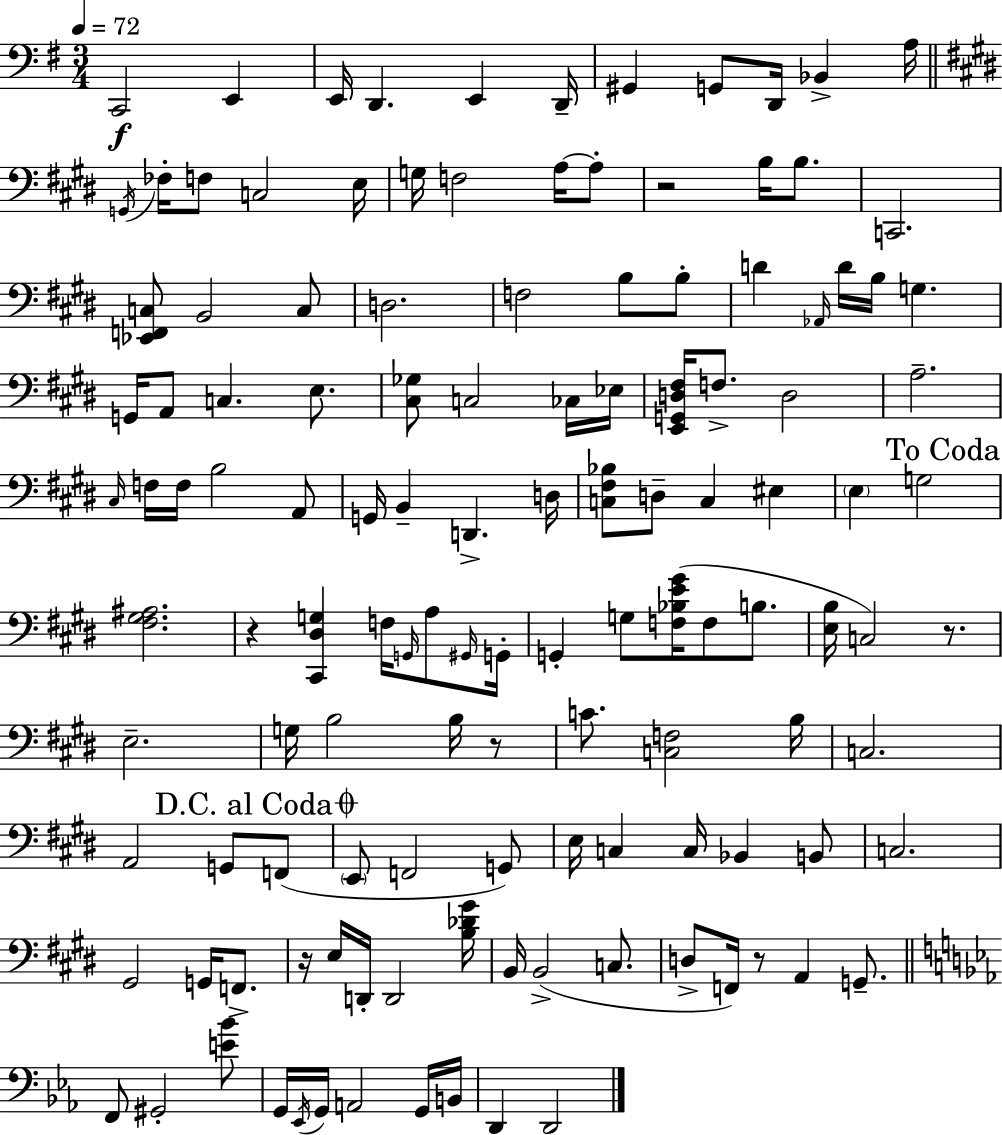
X:1
T:
M:3/4
L:1/8
Q:1/4=72
K:Em clef=bass
!f!C,,4 E,,2 | E,,/2 D,,3 E,,2 !tenuto!D,,/2 | ^G,,2 =G,, D,,/2 !accent!_B,,2 A,/2 ||
K:E clef=bass
{/=G,,/2} ._F,/2 =F, =C,4 E,/2 | =G,/2 =F,4 A,/2- .A, | z4 B,/2 B,3/2 | =C,,6 |
[_E,,=F,,=C,] B,,4 =C, | =D,6 | =F,4 B, .B, | =D2 {_A,,/2} =D/2 B,/2 =G,3 |
=G,,/2 A,, =C,3 E,3/2 | [C,_G,] =C,4 _C,/2 _E,/2 | [E,,=G,,=D,F,]/2 !accent!=F,3/2 =D,4 | !tenuto!A,6 |
{C,/2} =F,/2 =F,/2 B,4 A,, | =G,,/2 !tenuto!B,,2 !accent!=D,,3 =D,/2 | [=C,F,_B,] !tenuto!=D, =C,2 ^E,2 | E,2 =G,4 "^To Coda"|
[F,G,^A,]6 | z2 [C,,D,=G,]2 =F,/2 {=G,,/2} A, {^G,,/2} .=G,,/2 | .=G,,2 =G, ([=F,_B,E^G]/2 =F, =B,3/2 | [E,B,]/2 =C,4) z3/2 |
!tenuto!E,6 | =G,/2 B,4 B,/2 z | =C3/2 [=C,=F,]4 B,/2 | =C,6 |
A,,4 =G,, (=F,, "^D.C. al Coda"| !coda!E,, =F,,4 =G,,) | E,/2 =C,2 =C,/2 _B,,2 =B,, | =C,6 |
G,,4 =G,,/2 !accent!=F,,3/2 | z/2 E,/2 .=D,,/2 =D,,4 [B,_DG]/2 | B,,/2 (!accent!B,,4 =C,3/2 | !accent!=D, =F,,/2) z A,,2 !tenuto!=G,,3/2 ||
K:Cm clef=bass
F,, .^G,,4 [=EB] | G,,/2 {/E,,/2} G,,/2 =A,,4 G,,/2 =B,,/2 | D,,2 D,,4 |]